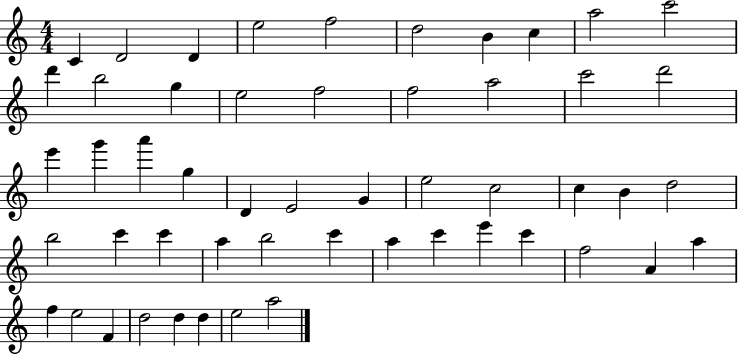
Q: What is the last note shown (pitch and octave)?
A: A5